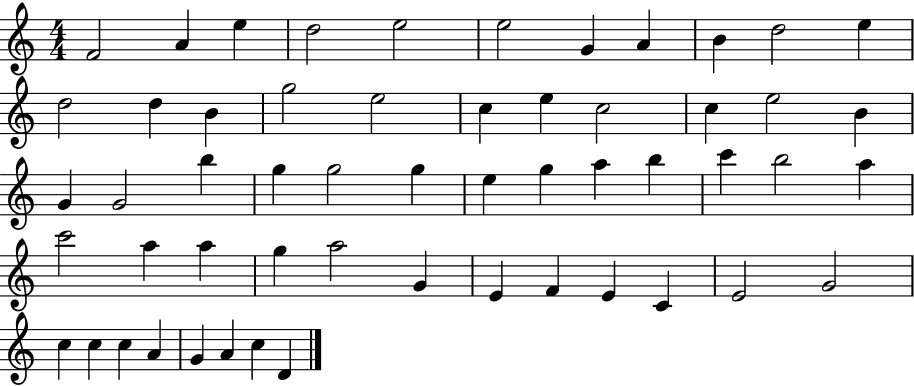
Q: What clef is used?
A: treble